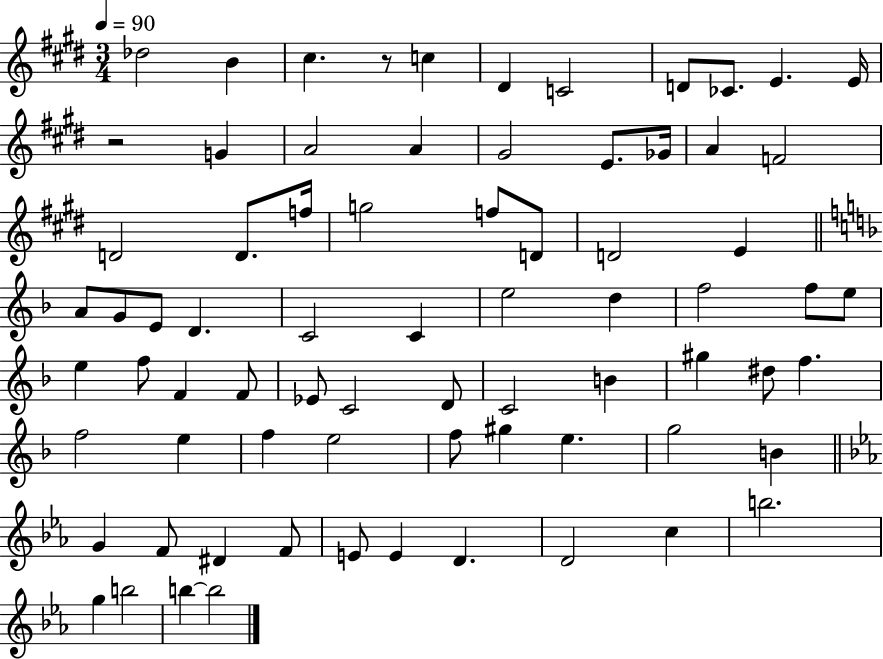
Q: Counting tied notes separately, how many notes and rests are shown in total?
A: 74